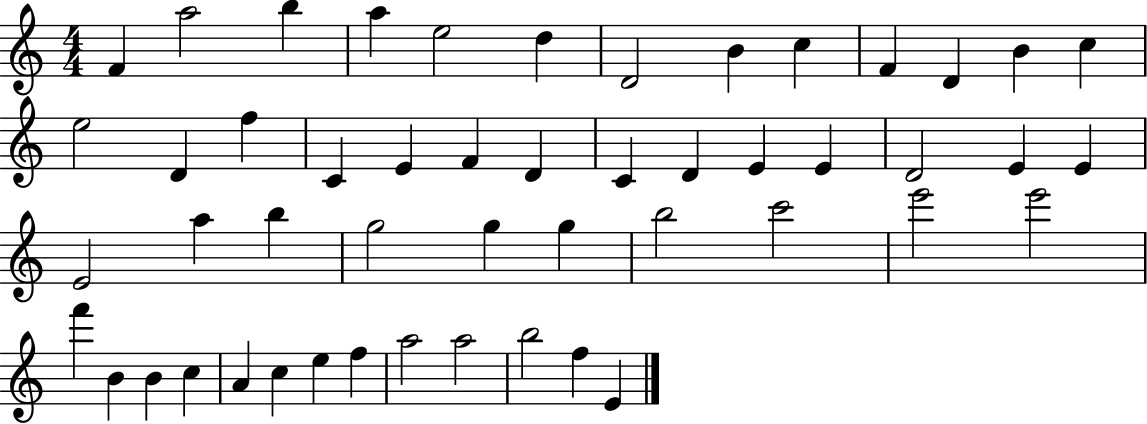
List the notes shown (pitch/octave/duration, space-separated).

F4/q A5/h B5/q A5/q E5/h D5/q D4/h B4/q C5/q F4/q D4/q B4/q C5/q E5/h D4/q F5/q C4/q E4/q F4/q D4/q C4/q D4/q E4/q E4/q D4/h E4/q E4/q E4/h A5/q B5/q G5/h G5/q G5/q B5/h C6/h E6/h E6/h F6/q B4/q B4/q C5/q A4/q C5/q E5/q F5/q A5/h A5/h B5/h F5/q E4/q